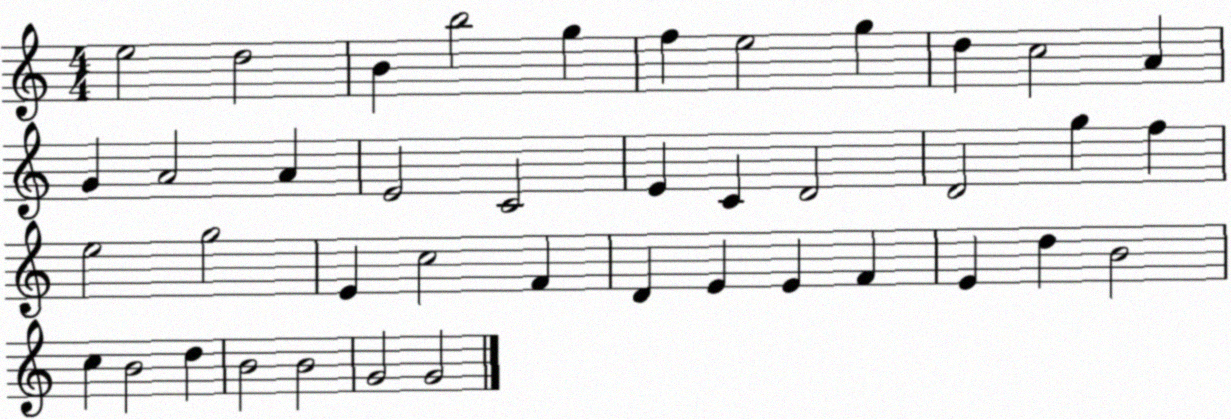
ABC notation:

X:1
T:
M:4/4
L:1/8
K:C
e4 d4 | B2 b4 g2 | f2 e4 g2 | d2 c4 A2 |
G2 A4 A2 | E4 C4 | E2 C2 D4 | D4 g2 f2 |
e4 g4 | E2 c4 F2 | D2 E2 E2 F2 | E2 d2 B4 |
c2 B4 d2 | B4 B4 | G4 G4 |]